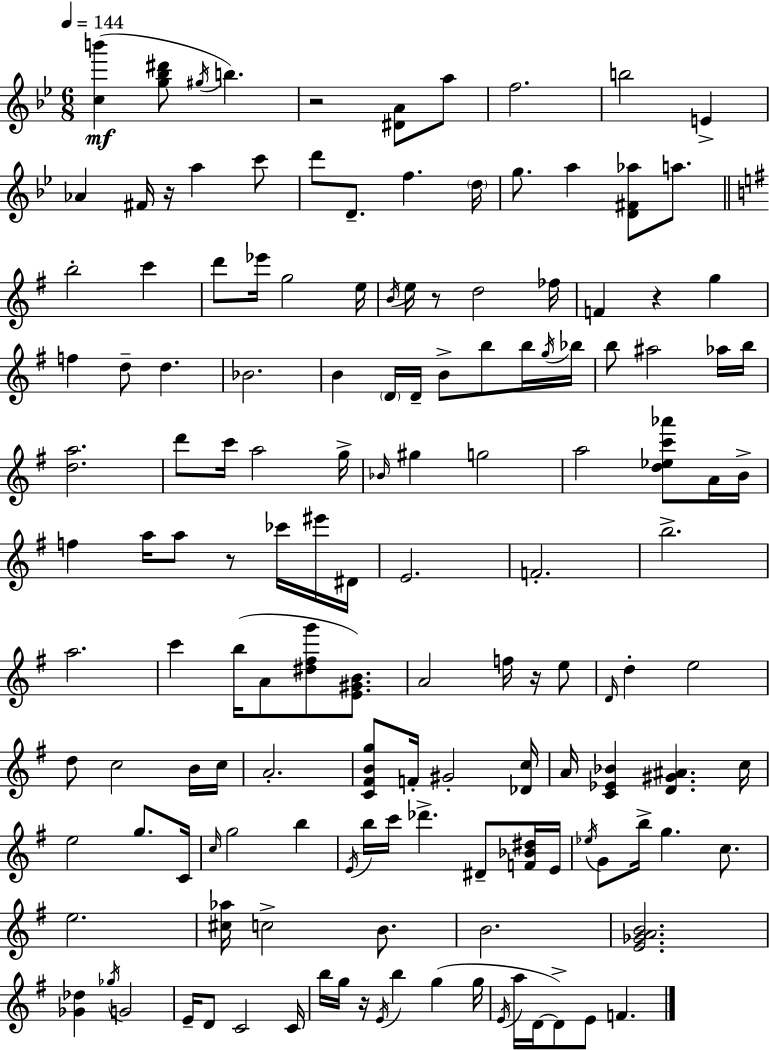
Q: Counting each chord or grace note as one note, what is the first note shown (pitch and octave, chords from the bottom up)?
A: [C5,B6]